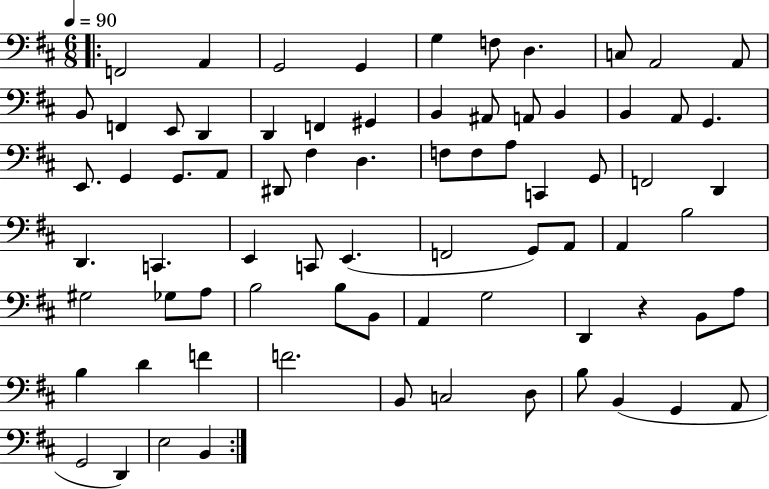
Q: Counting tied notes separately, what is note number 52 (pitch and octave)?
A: B3